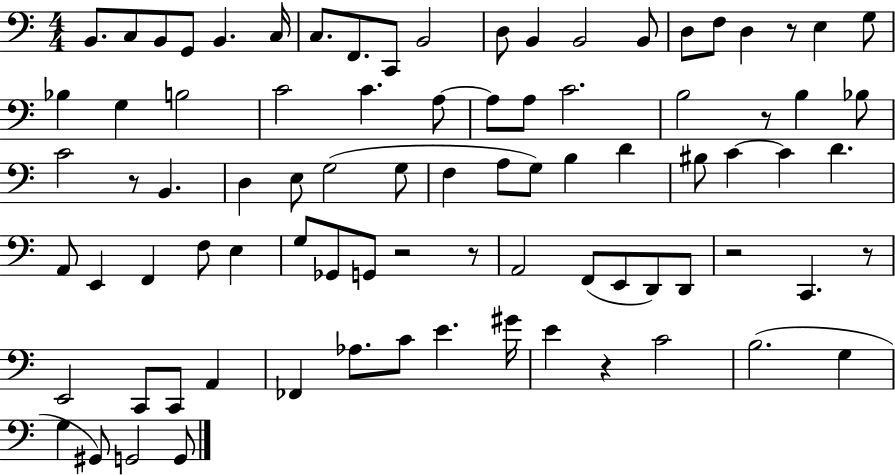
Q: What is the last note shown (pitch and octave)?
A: G2